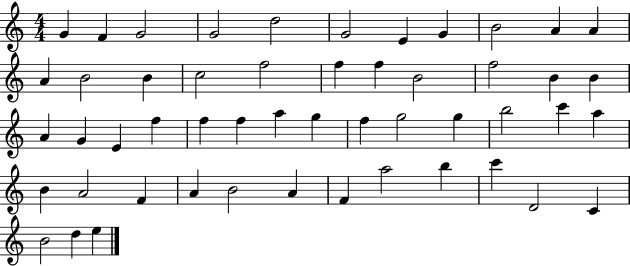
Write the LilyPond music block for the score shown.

{
  \clef treble
  \numericTimeSignature
  \time 4/4
  \key c \major
  g'4 f'4 g'2 | g'2 d''2 | g'2 e'4 g'4 | b'2 a'4 a'4 | \break a'4 b'2 b'4 | c''2 f''2 | f''4 f''4 b'2 | f''2 b'4 b'4 | \break a'4 g'4 e'4 f''4 | f''4 f''4 a''4 g''4 | f''4 g''2 g''4 | b''2 c'''4 a''4 | \break b'4 a'2 f'4 | a'4 b'2 a'4 | f'4 a''2 b''4 | c'''4 d'2 c'4 | \break b'2 d''4 e''4 | \bar "|."
}